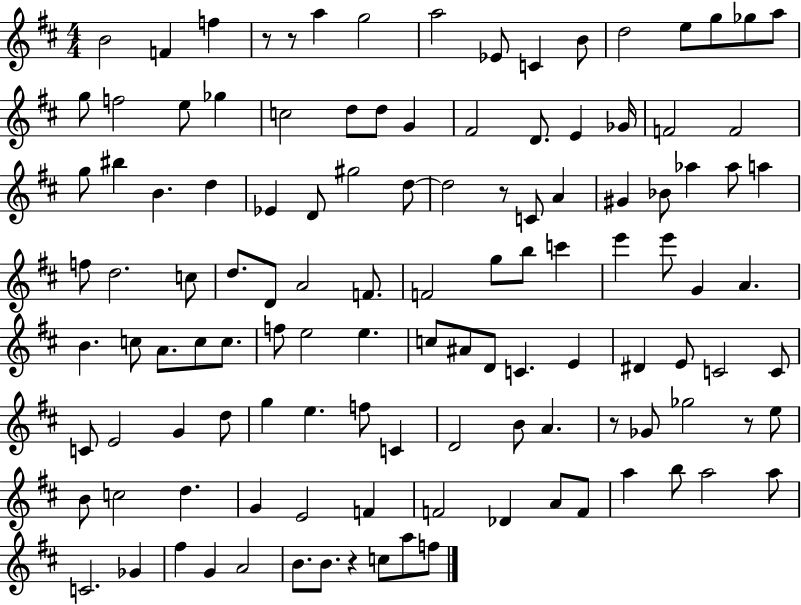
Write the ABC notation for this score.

X:1
T:
M:4/4
L:1/8
K:D
B4 =F2 =f2 | z z a2 g4 | a4 _E =C2 B | d4 e g _g a |
g =f4 e _g2 | =c4 d d G2 | F4 D3/2 E2 _G/2 | =F4 =F4 |
g ^b2 =B3 d2 | _E2 D ^g4 d- | d4 z =C A2 | ^G2 _B _a2 _a =a2 |
=f d6 =c | d3/2 D A4 =F3/2 | =F4 g b =c'2 | e'2 e' G2 A3 |
B3 =c A3/2 =c =c3/2 | =f e4 e3 | =c ^A D =C3 E2 | ^D2 E =C4 =C |
=C E4 G2 d | g2 e3 =f =C2 | D4 B A3 | z _G _g4 z e |
B =c4 d3 | G2 E4 =F2 | =F4 _D2 A =F | a2 b a4 a |
=C6 _G2 | f2 G2 A4 | B3/2 B3/2 z2 =c a =f |]